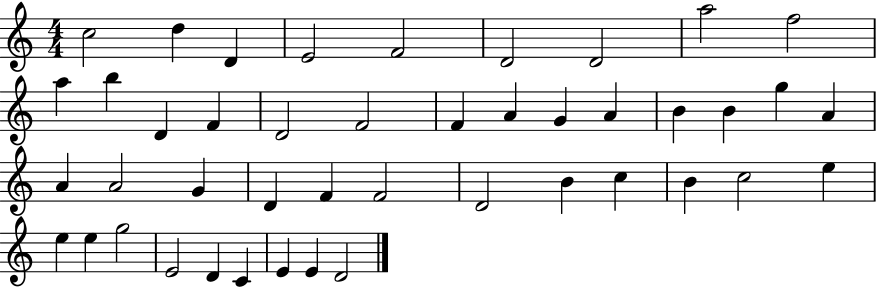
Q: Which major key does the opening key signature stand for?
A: C major